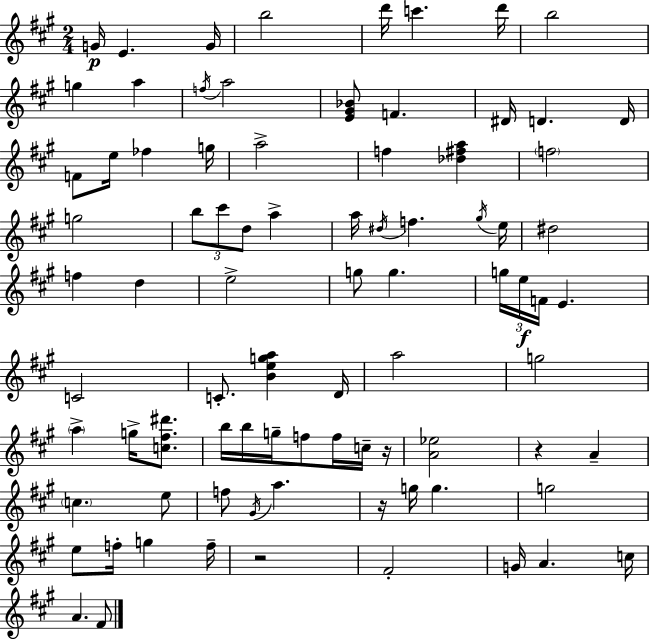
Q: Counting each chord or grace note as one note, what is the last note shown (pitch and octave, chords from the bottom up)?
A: F#4